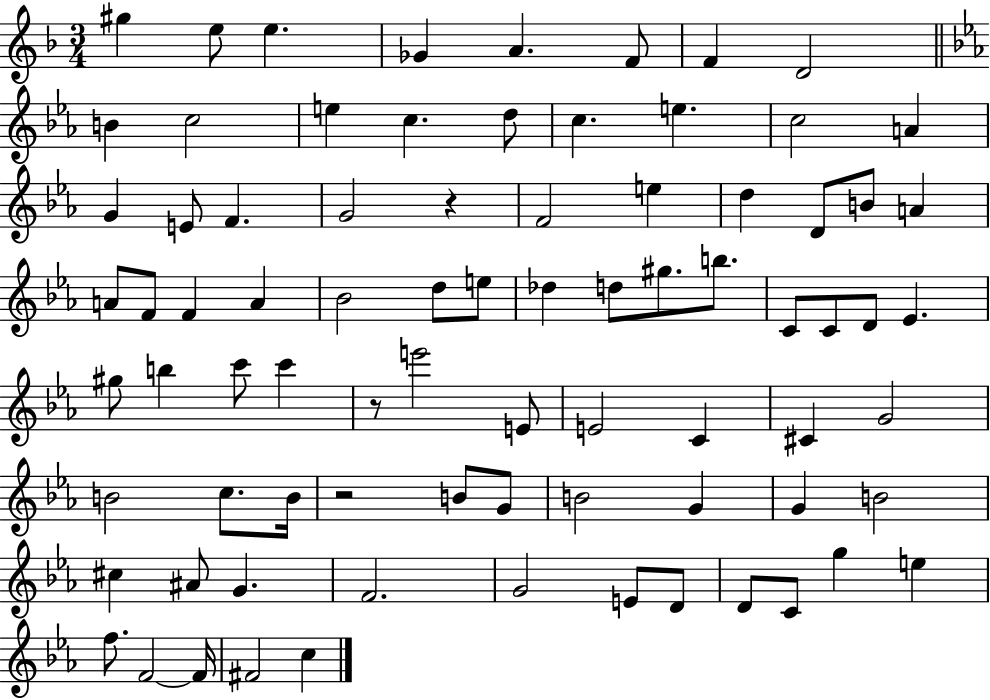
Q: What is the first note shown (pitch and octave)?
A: G#5